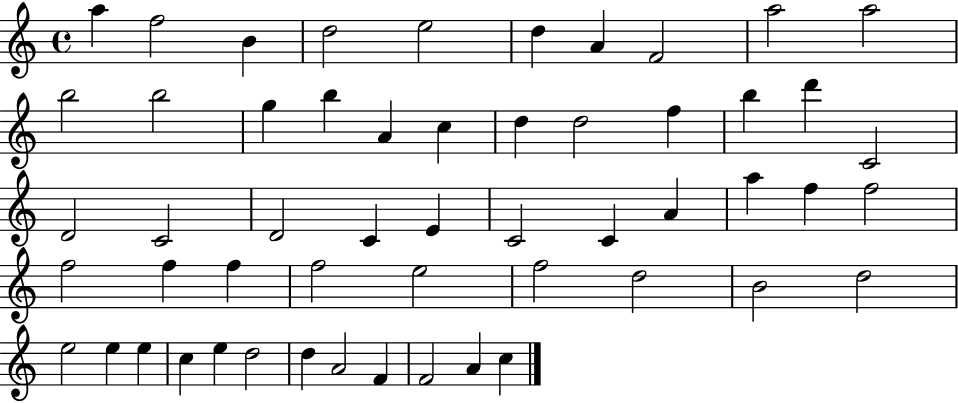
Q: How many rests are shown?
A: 0